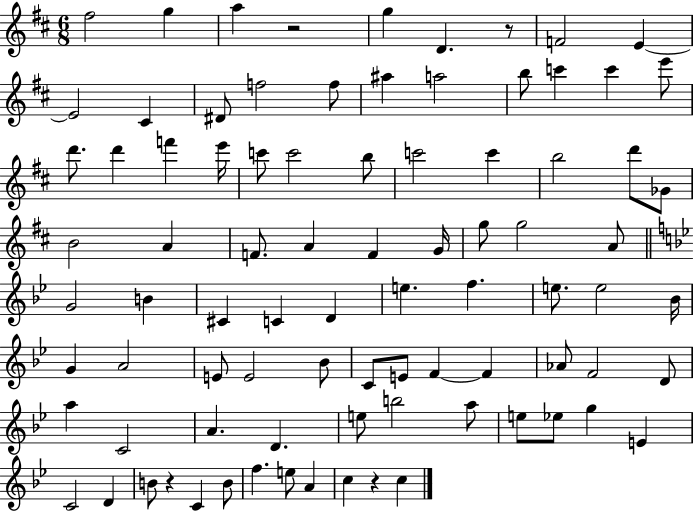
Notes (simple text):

F#5/h G5/q A5/q R/h G5/q D4/q. R/e F4/h E4/q E4/h C#4/q D#4/e F5/h F5/e A#5/q A5/h B5/e C6/q C6/q E6/e D6/e. D6/q F6/q E6/s C6/e C6/h B5/e C6/h C6/q B5/h D6/e Gb4/e B4/h A4/q F4/e. A4/q F4/q G4/s G5/e G5/h A4/e G4/h B4/q C#4/q C4/q D4/q E5/q. F5/q. E5/e. E5/h Bb4/s G4/q A4/h E4/e E4/h Bb4/e C4/e E4/e F4/q F4/q Ab4/e F4/h D4/e A5/q C4/h A4/q. D4/q. E5/e B5/h A5/e E5/e Eb5/e G5/q E4/q C4/h D4/q B4/e R/q C4/q B4/e F5/q. E5/e A4/q C5/q R/q C5/q